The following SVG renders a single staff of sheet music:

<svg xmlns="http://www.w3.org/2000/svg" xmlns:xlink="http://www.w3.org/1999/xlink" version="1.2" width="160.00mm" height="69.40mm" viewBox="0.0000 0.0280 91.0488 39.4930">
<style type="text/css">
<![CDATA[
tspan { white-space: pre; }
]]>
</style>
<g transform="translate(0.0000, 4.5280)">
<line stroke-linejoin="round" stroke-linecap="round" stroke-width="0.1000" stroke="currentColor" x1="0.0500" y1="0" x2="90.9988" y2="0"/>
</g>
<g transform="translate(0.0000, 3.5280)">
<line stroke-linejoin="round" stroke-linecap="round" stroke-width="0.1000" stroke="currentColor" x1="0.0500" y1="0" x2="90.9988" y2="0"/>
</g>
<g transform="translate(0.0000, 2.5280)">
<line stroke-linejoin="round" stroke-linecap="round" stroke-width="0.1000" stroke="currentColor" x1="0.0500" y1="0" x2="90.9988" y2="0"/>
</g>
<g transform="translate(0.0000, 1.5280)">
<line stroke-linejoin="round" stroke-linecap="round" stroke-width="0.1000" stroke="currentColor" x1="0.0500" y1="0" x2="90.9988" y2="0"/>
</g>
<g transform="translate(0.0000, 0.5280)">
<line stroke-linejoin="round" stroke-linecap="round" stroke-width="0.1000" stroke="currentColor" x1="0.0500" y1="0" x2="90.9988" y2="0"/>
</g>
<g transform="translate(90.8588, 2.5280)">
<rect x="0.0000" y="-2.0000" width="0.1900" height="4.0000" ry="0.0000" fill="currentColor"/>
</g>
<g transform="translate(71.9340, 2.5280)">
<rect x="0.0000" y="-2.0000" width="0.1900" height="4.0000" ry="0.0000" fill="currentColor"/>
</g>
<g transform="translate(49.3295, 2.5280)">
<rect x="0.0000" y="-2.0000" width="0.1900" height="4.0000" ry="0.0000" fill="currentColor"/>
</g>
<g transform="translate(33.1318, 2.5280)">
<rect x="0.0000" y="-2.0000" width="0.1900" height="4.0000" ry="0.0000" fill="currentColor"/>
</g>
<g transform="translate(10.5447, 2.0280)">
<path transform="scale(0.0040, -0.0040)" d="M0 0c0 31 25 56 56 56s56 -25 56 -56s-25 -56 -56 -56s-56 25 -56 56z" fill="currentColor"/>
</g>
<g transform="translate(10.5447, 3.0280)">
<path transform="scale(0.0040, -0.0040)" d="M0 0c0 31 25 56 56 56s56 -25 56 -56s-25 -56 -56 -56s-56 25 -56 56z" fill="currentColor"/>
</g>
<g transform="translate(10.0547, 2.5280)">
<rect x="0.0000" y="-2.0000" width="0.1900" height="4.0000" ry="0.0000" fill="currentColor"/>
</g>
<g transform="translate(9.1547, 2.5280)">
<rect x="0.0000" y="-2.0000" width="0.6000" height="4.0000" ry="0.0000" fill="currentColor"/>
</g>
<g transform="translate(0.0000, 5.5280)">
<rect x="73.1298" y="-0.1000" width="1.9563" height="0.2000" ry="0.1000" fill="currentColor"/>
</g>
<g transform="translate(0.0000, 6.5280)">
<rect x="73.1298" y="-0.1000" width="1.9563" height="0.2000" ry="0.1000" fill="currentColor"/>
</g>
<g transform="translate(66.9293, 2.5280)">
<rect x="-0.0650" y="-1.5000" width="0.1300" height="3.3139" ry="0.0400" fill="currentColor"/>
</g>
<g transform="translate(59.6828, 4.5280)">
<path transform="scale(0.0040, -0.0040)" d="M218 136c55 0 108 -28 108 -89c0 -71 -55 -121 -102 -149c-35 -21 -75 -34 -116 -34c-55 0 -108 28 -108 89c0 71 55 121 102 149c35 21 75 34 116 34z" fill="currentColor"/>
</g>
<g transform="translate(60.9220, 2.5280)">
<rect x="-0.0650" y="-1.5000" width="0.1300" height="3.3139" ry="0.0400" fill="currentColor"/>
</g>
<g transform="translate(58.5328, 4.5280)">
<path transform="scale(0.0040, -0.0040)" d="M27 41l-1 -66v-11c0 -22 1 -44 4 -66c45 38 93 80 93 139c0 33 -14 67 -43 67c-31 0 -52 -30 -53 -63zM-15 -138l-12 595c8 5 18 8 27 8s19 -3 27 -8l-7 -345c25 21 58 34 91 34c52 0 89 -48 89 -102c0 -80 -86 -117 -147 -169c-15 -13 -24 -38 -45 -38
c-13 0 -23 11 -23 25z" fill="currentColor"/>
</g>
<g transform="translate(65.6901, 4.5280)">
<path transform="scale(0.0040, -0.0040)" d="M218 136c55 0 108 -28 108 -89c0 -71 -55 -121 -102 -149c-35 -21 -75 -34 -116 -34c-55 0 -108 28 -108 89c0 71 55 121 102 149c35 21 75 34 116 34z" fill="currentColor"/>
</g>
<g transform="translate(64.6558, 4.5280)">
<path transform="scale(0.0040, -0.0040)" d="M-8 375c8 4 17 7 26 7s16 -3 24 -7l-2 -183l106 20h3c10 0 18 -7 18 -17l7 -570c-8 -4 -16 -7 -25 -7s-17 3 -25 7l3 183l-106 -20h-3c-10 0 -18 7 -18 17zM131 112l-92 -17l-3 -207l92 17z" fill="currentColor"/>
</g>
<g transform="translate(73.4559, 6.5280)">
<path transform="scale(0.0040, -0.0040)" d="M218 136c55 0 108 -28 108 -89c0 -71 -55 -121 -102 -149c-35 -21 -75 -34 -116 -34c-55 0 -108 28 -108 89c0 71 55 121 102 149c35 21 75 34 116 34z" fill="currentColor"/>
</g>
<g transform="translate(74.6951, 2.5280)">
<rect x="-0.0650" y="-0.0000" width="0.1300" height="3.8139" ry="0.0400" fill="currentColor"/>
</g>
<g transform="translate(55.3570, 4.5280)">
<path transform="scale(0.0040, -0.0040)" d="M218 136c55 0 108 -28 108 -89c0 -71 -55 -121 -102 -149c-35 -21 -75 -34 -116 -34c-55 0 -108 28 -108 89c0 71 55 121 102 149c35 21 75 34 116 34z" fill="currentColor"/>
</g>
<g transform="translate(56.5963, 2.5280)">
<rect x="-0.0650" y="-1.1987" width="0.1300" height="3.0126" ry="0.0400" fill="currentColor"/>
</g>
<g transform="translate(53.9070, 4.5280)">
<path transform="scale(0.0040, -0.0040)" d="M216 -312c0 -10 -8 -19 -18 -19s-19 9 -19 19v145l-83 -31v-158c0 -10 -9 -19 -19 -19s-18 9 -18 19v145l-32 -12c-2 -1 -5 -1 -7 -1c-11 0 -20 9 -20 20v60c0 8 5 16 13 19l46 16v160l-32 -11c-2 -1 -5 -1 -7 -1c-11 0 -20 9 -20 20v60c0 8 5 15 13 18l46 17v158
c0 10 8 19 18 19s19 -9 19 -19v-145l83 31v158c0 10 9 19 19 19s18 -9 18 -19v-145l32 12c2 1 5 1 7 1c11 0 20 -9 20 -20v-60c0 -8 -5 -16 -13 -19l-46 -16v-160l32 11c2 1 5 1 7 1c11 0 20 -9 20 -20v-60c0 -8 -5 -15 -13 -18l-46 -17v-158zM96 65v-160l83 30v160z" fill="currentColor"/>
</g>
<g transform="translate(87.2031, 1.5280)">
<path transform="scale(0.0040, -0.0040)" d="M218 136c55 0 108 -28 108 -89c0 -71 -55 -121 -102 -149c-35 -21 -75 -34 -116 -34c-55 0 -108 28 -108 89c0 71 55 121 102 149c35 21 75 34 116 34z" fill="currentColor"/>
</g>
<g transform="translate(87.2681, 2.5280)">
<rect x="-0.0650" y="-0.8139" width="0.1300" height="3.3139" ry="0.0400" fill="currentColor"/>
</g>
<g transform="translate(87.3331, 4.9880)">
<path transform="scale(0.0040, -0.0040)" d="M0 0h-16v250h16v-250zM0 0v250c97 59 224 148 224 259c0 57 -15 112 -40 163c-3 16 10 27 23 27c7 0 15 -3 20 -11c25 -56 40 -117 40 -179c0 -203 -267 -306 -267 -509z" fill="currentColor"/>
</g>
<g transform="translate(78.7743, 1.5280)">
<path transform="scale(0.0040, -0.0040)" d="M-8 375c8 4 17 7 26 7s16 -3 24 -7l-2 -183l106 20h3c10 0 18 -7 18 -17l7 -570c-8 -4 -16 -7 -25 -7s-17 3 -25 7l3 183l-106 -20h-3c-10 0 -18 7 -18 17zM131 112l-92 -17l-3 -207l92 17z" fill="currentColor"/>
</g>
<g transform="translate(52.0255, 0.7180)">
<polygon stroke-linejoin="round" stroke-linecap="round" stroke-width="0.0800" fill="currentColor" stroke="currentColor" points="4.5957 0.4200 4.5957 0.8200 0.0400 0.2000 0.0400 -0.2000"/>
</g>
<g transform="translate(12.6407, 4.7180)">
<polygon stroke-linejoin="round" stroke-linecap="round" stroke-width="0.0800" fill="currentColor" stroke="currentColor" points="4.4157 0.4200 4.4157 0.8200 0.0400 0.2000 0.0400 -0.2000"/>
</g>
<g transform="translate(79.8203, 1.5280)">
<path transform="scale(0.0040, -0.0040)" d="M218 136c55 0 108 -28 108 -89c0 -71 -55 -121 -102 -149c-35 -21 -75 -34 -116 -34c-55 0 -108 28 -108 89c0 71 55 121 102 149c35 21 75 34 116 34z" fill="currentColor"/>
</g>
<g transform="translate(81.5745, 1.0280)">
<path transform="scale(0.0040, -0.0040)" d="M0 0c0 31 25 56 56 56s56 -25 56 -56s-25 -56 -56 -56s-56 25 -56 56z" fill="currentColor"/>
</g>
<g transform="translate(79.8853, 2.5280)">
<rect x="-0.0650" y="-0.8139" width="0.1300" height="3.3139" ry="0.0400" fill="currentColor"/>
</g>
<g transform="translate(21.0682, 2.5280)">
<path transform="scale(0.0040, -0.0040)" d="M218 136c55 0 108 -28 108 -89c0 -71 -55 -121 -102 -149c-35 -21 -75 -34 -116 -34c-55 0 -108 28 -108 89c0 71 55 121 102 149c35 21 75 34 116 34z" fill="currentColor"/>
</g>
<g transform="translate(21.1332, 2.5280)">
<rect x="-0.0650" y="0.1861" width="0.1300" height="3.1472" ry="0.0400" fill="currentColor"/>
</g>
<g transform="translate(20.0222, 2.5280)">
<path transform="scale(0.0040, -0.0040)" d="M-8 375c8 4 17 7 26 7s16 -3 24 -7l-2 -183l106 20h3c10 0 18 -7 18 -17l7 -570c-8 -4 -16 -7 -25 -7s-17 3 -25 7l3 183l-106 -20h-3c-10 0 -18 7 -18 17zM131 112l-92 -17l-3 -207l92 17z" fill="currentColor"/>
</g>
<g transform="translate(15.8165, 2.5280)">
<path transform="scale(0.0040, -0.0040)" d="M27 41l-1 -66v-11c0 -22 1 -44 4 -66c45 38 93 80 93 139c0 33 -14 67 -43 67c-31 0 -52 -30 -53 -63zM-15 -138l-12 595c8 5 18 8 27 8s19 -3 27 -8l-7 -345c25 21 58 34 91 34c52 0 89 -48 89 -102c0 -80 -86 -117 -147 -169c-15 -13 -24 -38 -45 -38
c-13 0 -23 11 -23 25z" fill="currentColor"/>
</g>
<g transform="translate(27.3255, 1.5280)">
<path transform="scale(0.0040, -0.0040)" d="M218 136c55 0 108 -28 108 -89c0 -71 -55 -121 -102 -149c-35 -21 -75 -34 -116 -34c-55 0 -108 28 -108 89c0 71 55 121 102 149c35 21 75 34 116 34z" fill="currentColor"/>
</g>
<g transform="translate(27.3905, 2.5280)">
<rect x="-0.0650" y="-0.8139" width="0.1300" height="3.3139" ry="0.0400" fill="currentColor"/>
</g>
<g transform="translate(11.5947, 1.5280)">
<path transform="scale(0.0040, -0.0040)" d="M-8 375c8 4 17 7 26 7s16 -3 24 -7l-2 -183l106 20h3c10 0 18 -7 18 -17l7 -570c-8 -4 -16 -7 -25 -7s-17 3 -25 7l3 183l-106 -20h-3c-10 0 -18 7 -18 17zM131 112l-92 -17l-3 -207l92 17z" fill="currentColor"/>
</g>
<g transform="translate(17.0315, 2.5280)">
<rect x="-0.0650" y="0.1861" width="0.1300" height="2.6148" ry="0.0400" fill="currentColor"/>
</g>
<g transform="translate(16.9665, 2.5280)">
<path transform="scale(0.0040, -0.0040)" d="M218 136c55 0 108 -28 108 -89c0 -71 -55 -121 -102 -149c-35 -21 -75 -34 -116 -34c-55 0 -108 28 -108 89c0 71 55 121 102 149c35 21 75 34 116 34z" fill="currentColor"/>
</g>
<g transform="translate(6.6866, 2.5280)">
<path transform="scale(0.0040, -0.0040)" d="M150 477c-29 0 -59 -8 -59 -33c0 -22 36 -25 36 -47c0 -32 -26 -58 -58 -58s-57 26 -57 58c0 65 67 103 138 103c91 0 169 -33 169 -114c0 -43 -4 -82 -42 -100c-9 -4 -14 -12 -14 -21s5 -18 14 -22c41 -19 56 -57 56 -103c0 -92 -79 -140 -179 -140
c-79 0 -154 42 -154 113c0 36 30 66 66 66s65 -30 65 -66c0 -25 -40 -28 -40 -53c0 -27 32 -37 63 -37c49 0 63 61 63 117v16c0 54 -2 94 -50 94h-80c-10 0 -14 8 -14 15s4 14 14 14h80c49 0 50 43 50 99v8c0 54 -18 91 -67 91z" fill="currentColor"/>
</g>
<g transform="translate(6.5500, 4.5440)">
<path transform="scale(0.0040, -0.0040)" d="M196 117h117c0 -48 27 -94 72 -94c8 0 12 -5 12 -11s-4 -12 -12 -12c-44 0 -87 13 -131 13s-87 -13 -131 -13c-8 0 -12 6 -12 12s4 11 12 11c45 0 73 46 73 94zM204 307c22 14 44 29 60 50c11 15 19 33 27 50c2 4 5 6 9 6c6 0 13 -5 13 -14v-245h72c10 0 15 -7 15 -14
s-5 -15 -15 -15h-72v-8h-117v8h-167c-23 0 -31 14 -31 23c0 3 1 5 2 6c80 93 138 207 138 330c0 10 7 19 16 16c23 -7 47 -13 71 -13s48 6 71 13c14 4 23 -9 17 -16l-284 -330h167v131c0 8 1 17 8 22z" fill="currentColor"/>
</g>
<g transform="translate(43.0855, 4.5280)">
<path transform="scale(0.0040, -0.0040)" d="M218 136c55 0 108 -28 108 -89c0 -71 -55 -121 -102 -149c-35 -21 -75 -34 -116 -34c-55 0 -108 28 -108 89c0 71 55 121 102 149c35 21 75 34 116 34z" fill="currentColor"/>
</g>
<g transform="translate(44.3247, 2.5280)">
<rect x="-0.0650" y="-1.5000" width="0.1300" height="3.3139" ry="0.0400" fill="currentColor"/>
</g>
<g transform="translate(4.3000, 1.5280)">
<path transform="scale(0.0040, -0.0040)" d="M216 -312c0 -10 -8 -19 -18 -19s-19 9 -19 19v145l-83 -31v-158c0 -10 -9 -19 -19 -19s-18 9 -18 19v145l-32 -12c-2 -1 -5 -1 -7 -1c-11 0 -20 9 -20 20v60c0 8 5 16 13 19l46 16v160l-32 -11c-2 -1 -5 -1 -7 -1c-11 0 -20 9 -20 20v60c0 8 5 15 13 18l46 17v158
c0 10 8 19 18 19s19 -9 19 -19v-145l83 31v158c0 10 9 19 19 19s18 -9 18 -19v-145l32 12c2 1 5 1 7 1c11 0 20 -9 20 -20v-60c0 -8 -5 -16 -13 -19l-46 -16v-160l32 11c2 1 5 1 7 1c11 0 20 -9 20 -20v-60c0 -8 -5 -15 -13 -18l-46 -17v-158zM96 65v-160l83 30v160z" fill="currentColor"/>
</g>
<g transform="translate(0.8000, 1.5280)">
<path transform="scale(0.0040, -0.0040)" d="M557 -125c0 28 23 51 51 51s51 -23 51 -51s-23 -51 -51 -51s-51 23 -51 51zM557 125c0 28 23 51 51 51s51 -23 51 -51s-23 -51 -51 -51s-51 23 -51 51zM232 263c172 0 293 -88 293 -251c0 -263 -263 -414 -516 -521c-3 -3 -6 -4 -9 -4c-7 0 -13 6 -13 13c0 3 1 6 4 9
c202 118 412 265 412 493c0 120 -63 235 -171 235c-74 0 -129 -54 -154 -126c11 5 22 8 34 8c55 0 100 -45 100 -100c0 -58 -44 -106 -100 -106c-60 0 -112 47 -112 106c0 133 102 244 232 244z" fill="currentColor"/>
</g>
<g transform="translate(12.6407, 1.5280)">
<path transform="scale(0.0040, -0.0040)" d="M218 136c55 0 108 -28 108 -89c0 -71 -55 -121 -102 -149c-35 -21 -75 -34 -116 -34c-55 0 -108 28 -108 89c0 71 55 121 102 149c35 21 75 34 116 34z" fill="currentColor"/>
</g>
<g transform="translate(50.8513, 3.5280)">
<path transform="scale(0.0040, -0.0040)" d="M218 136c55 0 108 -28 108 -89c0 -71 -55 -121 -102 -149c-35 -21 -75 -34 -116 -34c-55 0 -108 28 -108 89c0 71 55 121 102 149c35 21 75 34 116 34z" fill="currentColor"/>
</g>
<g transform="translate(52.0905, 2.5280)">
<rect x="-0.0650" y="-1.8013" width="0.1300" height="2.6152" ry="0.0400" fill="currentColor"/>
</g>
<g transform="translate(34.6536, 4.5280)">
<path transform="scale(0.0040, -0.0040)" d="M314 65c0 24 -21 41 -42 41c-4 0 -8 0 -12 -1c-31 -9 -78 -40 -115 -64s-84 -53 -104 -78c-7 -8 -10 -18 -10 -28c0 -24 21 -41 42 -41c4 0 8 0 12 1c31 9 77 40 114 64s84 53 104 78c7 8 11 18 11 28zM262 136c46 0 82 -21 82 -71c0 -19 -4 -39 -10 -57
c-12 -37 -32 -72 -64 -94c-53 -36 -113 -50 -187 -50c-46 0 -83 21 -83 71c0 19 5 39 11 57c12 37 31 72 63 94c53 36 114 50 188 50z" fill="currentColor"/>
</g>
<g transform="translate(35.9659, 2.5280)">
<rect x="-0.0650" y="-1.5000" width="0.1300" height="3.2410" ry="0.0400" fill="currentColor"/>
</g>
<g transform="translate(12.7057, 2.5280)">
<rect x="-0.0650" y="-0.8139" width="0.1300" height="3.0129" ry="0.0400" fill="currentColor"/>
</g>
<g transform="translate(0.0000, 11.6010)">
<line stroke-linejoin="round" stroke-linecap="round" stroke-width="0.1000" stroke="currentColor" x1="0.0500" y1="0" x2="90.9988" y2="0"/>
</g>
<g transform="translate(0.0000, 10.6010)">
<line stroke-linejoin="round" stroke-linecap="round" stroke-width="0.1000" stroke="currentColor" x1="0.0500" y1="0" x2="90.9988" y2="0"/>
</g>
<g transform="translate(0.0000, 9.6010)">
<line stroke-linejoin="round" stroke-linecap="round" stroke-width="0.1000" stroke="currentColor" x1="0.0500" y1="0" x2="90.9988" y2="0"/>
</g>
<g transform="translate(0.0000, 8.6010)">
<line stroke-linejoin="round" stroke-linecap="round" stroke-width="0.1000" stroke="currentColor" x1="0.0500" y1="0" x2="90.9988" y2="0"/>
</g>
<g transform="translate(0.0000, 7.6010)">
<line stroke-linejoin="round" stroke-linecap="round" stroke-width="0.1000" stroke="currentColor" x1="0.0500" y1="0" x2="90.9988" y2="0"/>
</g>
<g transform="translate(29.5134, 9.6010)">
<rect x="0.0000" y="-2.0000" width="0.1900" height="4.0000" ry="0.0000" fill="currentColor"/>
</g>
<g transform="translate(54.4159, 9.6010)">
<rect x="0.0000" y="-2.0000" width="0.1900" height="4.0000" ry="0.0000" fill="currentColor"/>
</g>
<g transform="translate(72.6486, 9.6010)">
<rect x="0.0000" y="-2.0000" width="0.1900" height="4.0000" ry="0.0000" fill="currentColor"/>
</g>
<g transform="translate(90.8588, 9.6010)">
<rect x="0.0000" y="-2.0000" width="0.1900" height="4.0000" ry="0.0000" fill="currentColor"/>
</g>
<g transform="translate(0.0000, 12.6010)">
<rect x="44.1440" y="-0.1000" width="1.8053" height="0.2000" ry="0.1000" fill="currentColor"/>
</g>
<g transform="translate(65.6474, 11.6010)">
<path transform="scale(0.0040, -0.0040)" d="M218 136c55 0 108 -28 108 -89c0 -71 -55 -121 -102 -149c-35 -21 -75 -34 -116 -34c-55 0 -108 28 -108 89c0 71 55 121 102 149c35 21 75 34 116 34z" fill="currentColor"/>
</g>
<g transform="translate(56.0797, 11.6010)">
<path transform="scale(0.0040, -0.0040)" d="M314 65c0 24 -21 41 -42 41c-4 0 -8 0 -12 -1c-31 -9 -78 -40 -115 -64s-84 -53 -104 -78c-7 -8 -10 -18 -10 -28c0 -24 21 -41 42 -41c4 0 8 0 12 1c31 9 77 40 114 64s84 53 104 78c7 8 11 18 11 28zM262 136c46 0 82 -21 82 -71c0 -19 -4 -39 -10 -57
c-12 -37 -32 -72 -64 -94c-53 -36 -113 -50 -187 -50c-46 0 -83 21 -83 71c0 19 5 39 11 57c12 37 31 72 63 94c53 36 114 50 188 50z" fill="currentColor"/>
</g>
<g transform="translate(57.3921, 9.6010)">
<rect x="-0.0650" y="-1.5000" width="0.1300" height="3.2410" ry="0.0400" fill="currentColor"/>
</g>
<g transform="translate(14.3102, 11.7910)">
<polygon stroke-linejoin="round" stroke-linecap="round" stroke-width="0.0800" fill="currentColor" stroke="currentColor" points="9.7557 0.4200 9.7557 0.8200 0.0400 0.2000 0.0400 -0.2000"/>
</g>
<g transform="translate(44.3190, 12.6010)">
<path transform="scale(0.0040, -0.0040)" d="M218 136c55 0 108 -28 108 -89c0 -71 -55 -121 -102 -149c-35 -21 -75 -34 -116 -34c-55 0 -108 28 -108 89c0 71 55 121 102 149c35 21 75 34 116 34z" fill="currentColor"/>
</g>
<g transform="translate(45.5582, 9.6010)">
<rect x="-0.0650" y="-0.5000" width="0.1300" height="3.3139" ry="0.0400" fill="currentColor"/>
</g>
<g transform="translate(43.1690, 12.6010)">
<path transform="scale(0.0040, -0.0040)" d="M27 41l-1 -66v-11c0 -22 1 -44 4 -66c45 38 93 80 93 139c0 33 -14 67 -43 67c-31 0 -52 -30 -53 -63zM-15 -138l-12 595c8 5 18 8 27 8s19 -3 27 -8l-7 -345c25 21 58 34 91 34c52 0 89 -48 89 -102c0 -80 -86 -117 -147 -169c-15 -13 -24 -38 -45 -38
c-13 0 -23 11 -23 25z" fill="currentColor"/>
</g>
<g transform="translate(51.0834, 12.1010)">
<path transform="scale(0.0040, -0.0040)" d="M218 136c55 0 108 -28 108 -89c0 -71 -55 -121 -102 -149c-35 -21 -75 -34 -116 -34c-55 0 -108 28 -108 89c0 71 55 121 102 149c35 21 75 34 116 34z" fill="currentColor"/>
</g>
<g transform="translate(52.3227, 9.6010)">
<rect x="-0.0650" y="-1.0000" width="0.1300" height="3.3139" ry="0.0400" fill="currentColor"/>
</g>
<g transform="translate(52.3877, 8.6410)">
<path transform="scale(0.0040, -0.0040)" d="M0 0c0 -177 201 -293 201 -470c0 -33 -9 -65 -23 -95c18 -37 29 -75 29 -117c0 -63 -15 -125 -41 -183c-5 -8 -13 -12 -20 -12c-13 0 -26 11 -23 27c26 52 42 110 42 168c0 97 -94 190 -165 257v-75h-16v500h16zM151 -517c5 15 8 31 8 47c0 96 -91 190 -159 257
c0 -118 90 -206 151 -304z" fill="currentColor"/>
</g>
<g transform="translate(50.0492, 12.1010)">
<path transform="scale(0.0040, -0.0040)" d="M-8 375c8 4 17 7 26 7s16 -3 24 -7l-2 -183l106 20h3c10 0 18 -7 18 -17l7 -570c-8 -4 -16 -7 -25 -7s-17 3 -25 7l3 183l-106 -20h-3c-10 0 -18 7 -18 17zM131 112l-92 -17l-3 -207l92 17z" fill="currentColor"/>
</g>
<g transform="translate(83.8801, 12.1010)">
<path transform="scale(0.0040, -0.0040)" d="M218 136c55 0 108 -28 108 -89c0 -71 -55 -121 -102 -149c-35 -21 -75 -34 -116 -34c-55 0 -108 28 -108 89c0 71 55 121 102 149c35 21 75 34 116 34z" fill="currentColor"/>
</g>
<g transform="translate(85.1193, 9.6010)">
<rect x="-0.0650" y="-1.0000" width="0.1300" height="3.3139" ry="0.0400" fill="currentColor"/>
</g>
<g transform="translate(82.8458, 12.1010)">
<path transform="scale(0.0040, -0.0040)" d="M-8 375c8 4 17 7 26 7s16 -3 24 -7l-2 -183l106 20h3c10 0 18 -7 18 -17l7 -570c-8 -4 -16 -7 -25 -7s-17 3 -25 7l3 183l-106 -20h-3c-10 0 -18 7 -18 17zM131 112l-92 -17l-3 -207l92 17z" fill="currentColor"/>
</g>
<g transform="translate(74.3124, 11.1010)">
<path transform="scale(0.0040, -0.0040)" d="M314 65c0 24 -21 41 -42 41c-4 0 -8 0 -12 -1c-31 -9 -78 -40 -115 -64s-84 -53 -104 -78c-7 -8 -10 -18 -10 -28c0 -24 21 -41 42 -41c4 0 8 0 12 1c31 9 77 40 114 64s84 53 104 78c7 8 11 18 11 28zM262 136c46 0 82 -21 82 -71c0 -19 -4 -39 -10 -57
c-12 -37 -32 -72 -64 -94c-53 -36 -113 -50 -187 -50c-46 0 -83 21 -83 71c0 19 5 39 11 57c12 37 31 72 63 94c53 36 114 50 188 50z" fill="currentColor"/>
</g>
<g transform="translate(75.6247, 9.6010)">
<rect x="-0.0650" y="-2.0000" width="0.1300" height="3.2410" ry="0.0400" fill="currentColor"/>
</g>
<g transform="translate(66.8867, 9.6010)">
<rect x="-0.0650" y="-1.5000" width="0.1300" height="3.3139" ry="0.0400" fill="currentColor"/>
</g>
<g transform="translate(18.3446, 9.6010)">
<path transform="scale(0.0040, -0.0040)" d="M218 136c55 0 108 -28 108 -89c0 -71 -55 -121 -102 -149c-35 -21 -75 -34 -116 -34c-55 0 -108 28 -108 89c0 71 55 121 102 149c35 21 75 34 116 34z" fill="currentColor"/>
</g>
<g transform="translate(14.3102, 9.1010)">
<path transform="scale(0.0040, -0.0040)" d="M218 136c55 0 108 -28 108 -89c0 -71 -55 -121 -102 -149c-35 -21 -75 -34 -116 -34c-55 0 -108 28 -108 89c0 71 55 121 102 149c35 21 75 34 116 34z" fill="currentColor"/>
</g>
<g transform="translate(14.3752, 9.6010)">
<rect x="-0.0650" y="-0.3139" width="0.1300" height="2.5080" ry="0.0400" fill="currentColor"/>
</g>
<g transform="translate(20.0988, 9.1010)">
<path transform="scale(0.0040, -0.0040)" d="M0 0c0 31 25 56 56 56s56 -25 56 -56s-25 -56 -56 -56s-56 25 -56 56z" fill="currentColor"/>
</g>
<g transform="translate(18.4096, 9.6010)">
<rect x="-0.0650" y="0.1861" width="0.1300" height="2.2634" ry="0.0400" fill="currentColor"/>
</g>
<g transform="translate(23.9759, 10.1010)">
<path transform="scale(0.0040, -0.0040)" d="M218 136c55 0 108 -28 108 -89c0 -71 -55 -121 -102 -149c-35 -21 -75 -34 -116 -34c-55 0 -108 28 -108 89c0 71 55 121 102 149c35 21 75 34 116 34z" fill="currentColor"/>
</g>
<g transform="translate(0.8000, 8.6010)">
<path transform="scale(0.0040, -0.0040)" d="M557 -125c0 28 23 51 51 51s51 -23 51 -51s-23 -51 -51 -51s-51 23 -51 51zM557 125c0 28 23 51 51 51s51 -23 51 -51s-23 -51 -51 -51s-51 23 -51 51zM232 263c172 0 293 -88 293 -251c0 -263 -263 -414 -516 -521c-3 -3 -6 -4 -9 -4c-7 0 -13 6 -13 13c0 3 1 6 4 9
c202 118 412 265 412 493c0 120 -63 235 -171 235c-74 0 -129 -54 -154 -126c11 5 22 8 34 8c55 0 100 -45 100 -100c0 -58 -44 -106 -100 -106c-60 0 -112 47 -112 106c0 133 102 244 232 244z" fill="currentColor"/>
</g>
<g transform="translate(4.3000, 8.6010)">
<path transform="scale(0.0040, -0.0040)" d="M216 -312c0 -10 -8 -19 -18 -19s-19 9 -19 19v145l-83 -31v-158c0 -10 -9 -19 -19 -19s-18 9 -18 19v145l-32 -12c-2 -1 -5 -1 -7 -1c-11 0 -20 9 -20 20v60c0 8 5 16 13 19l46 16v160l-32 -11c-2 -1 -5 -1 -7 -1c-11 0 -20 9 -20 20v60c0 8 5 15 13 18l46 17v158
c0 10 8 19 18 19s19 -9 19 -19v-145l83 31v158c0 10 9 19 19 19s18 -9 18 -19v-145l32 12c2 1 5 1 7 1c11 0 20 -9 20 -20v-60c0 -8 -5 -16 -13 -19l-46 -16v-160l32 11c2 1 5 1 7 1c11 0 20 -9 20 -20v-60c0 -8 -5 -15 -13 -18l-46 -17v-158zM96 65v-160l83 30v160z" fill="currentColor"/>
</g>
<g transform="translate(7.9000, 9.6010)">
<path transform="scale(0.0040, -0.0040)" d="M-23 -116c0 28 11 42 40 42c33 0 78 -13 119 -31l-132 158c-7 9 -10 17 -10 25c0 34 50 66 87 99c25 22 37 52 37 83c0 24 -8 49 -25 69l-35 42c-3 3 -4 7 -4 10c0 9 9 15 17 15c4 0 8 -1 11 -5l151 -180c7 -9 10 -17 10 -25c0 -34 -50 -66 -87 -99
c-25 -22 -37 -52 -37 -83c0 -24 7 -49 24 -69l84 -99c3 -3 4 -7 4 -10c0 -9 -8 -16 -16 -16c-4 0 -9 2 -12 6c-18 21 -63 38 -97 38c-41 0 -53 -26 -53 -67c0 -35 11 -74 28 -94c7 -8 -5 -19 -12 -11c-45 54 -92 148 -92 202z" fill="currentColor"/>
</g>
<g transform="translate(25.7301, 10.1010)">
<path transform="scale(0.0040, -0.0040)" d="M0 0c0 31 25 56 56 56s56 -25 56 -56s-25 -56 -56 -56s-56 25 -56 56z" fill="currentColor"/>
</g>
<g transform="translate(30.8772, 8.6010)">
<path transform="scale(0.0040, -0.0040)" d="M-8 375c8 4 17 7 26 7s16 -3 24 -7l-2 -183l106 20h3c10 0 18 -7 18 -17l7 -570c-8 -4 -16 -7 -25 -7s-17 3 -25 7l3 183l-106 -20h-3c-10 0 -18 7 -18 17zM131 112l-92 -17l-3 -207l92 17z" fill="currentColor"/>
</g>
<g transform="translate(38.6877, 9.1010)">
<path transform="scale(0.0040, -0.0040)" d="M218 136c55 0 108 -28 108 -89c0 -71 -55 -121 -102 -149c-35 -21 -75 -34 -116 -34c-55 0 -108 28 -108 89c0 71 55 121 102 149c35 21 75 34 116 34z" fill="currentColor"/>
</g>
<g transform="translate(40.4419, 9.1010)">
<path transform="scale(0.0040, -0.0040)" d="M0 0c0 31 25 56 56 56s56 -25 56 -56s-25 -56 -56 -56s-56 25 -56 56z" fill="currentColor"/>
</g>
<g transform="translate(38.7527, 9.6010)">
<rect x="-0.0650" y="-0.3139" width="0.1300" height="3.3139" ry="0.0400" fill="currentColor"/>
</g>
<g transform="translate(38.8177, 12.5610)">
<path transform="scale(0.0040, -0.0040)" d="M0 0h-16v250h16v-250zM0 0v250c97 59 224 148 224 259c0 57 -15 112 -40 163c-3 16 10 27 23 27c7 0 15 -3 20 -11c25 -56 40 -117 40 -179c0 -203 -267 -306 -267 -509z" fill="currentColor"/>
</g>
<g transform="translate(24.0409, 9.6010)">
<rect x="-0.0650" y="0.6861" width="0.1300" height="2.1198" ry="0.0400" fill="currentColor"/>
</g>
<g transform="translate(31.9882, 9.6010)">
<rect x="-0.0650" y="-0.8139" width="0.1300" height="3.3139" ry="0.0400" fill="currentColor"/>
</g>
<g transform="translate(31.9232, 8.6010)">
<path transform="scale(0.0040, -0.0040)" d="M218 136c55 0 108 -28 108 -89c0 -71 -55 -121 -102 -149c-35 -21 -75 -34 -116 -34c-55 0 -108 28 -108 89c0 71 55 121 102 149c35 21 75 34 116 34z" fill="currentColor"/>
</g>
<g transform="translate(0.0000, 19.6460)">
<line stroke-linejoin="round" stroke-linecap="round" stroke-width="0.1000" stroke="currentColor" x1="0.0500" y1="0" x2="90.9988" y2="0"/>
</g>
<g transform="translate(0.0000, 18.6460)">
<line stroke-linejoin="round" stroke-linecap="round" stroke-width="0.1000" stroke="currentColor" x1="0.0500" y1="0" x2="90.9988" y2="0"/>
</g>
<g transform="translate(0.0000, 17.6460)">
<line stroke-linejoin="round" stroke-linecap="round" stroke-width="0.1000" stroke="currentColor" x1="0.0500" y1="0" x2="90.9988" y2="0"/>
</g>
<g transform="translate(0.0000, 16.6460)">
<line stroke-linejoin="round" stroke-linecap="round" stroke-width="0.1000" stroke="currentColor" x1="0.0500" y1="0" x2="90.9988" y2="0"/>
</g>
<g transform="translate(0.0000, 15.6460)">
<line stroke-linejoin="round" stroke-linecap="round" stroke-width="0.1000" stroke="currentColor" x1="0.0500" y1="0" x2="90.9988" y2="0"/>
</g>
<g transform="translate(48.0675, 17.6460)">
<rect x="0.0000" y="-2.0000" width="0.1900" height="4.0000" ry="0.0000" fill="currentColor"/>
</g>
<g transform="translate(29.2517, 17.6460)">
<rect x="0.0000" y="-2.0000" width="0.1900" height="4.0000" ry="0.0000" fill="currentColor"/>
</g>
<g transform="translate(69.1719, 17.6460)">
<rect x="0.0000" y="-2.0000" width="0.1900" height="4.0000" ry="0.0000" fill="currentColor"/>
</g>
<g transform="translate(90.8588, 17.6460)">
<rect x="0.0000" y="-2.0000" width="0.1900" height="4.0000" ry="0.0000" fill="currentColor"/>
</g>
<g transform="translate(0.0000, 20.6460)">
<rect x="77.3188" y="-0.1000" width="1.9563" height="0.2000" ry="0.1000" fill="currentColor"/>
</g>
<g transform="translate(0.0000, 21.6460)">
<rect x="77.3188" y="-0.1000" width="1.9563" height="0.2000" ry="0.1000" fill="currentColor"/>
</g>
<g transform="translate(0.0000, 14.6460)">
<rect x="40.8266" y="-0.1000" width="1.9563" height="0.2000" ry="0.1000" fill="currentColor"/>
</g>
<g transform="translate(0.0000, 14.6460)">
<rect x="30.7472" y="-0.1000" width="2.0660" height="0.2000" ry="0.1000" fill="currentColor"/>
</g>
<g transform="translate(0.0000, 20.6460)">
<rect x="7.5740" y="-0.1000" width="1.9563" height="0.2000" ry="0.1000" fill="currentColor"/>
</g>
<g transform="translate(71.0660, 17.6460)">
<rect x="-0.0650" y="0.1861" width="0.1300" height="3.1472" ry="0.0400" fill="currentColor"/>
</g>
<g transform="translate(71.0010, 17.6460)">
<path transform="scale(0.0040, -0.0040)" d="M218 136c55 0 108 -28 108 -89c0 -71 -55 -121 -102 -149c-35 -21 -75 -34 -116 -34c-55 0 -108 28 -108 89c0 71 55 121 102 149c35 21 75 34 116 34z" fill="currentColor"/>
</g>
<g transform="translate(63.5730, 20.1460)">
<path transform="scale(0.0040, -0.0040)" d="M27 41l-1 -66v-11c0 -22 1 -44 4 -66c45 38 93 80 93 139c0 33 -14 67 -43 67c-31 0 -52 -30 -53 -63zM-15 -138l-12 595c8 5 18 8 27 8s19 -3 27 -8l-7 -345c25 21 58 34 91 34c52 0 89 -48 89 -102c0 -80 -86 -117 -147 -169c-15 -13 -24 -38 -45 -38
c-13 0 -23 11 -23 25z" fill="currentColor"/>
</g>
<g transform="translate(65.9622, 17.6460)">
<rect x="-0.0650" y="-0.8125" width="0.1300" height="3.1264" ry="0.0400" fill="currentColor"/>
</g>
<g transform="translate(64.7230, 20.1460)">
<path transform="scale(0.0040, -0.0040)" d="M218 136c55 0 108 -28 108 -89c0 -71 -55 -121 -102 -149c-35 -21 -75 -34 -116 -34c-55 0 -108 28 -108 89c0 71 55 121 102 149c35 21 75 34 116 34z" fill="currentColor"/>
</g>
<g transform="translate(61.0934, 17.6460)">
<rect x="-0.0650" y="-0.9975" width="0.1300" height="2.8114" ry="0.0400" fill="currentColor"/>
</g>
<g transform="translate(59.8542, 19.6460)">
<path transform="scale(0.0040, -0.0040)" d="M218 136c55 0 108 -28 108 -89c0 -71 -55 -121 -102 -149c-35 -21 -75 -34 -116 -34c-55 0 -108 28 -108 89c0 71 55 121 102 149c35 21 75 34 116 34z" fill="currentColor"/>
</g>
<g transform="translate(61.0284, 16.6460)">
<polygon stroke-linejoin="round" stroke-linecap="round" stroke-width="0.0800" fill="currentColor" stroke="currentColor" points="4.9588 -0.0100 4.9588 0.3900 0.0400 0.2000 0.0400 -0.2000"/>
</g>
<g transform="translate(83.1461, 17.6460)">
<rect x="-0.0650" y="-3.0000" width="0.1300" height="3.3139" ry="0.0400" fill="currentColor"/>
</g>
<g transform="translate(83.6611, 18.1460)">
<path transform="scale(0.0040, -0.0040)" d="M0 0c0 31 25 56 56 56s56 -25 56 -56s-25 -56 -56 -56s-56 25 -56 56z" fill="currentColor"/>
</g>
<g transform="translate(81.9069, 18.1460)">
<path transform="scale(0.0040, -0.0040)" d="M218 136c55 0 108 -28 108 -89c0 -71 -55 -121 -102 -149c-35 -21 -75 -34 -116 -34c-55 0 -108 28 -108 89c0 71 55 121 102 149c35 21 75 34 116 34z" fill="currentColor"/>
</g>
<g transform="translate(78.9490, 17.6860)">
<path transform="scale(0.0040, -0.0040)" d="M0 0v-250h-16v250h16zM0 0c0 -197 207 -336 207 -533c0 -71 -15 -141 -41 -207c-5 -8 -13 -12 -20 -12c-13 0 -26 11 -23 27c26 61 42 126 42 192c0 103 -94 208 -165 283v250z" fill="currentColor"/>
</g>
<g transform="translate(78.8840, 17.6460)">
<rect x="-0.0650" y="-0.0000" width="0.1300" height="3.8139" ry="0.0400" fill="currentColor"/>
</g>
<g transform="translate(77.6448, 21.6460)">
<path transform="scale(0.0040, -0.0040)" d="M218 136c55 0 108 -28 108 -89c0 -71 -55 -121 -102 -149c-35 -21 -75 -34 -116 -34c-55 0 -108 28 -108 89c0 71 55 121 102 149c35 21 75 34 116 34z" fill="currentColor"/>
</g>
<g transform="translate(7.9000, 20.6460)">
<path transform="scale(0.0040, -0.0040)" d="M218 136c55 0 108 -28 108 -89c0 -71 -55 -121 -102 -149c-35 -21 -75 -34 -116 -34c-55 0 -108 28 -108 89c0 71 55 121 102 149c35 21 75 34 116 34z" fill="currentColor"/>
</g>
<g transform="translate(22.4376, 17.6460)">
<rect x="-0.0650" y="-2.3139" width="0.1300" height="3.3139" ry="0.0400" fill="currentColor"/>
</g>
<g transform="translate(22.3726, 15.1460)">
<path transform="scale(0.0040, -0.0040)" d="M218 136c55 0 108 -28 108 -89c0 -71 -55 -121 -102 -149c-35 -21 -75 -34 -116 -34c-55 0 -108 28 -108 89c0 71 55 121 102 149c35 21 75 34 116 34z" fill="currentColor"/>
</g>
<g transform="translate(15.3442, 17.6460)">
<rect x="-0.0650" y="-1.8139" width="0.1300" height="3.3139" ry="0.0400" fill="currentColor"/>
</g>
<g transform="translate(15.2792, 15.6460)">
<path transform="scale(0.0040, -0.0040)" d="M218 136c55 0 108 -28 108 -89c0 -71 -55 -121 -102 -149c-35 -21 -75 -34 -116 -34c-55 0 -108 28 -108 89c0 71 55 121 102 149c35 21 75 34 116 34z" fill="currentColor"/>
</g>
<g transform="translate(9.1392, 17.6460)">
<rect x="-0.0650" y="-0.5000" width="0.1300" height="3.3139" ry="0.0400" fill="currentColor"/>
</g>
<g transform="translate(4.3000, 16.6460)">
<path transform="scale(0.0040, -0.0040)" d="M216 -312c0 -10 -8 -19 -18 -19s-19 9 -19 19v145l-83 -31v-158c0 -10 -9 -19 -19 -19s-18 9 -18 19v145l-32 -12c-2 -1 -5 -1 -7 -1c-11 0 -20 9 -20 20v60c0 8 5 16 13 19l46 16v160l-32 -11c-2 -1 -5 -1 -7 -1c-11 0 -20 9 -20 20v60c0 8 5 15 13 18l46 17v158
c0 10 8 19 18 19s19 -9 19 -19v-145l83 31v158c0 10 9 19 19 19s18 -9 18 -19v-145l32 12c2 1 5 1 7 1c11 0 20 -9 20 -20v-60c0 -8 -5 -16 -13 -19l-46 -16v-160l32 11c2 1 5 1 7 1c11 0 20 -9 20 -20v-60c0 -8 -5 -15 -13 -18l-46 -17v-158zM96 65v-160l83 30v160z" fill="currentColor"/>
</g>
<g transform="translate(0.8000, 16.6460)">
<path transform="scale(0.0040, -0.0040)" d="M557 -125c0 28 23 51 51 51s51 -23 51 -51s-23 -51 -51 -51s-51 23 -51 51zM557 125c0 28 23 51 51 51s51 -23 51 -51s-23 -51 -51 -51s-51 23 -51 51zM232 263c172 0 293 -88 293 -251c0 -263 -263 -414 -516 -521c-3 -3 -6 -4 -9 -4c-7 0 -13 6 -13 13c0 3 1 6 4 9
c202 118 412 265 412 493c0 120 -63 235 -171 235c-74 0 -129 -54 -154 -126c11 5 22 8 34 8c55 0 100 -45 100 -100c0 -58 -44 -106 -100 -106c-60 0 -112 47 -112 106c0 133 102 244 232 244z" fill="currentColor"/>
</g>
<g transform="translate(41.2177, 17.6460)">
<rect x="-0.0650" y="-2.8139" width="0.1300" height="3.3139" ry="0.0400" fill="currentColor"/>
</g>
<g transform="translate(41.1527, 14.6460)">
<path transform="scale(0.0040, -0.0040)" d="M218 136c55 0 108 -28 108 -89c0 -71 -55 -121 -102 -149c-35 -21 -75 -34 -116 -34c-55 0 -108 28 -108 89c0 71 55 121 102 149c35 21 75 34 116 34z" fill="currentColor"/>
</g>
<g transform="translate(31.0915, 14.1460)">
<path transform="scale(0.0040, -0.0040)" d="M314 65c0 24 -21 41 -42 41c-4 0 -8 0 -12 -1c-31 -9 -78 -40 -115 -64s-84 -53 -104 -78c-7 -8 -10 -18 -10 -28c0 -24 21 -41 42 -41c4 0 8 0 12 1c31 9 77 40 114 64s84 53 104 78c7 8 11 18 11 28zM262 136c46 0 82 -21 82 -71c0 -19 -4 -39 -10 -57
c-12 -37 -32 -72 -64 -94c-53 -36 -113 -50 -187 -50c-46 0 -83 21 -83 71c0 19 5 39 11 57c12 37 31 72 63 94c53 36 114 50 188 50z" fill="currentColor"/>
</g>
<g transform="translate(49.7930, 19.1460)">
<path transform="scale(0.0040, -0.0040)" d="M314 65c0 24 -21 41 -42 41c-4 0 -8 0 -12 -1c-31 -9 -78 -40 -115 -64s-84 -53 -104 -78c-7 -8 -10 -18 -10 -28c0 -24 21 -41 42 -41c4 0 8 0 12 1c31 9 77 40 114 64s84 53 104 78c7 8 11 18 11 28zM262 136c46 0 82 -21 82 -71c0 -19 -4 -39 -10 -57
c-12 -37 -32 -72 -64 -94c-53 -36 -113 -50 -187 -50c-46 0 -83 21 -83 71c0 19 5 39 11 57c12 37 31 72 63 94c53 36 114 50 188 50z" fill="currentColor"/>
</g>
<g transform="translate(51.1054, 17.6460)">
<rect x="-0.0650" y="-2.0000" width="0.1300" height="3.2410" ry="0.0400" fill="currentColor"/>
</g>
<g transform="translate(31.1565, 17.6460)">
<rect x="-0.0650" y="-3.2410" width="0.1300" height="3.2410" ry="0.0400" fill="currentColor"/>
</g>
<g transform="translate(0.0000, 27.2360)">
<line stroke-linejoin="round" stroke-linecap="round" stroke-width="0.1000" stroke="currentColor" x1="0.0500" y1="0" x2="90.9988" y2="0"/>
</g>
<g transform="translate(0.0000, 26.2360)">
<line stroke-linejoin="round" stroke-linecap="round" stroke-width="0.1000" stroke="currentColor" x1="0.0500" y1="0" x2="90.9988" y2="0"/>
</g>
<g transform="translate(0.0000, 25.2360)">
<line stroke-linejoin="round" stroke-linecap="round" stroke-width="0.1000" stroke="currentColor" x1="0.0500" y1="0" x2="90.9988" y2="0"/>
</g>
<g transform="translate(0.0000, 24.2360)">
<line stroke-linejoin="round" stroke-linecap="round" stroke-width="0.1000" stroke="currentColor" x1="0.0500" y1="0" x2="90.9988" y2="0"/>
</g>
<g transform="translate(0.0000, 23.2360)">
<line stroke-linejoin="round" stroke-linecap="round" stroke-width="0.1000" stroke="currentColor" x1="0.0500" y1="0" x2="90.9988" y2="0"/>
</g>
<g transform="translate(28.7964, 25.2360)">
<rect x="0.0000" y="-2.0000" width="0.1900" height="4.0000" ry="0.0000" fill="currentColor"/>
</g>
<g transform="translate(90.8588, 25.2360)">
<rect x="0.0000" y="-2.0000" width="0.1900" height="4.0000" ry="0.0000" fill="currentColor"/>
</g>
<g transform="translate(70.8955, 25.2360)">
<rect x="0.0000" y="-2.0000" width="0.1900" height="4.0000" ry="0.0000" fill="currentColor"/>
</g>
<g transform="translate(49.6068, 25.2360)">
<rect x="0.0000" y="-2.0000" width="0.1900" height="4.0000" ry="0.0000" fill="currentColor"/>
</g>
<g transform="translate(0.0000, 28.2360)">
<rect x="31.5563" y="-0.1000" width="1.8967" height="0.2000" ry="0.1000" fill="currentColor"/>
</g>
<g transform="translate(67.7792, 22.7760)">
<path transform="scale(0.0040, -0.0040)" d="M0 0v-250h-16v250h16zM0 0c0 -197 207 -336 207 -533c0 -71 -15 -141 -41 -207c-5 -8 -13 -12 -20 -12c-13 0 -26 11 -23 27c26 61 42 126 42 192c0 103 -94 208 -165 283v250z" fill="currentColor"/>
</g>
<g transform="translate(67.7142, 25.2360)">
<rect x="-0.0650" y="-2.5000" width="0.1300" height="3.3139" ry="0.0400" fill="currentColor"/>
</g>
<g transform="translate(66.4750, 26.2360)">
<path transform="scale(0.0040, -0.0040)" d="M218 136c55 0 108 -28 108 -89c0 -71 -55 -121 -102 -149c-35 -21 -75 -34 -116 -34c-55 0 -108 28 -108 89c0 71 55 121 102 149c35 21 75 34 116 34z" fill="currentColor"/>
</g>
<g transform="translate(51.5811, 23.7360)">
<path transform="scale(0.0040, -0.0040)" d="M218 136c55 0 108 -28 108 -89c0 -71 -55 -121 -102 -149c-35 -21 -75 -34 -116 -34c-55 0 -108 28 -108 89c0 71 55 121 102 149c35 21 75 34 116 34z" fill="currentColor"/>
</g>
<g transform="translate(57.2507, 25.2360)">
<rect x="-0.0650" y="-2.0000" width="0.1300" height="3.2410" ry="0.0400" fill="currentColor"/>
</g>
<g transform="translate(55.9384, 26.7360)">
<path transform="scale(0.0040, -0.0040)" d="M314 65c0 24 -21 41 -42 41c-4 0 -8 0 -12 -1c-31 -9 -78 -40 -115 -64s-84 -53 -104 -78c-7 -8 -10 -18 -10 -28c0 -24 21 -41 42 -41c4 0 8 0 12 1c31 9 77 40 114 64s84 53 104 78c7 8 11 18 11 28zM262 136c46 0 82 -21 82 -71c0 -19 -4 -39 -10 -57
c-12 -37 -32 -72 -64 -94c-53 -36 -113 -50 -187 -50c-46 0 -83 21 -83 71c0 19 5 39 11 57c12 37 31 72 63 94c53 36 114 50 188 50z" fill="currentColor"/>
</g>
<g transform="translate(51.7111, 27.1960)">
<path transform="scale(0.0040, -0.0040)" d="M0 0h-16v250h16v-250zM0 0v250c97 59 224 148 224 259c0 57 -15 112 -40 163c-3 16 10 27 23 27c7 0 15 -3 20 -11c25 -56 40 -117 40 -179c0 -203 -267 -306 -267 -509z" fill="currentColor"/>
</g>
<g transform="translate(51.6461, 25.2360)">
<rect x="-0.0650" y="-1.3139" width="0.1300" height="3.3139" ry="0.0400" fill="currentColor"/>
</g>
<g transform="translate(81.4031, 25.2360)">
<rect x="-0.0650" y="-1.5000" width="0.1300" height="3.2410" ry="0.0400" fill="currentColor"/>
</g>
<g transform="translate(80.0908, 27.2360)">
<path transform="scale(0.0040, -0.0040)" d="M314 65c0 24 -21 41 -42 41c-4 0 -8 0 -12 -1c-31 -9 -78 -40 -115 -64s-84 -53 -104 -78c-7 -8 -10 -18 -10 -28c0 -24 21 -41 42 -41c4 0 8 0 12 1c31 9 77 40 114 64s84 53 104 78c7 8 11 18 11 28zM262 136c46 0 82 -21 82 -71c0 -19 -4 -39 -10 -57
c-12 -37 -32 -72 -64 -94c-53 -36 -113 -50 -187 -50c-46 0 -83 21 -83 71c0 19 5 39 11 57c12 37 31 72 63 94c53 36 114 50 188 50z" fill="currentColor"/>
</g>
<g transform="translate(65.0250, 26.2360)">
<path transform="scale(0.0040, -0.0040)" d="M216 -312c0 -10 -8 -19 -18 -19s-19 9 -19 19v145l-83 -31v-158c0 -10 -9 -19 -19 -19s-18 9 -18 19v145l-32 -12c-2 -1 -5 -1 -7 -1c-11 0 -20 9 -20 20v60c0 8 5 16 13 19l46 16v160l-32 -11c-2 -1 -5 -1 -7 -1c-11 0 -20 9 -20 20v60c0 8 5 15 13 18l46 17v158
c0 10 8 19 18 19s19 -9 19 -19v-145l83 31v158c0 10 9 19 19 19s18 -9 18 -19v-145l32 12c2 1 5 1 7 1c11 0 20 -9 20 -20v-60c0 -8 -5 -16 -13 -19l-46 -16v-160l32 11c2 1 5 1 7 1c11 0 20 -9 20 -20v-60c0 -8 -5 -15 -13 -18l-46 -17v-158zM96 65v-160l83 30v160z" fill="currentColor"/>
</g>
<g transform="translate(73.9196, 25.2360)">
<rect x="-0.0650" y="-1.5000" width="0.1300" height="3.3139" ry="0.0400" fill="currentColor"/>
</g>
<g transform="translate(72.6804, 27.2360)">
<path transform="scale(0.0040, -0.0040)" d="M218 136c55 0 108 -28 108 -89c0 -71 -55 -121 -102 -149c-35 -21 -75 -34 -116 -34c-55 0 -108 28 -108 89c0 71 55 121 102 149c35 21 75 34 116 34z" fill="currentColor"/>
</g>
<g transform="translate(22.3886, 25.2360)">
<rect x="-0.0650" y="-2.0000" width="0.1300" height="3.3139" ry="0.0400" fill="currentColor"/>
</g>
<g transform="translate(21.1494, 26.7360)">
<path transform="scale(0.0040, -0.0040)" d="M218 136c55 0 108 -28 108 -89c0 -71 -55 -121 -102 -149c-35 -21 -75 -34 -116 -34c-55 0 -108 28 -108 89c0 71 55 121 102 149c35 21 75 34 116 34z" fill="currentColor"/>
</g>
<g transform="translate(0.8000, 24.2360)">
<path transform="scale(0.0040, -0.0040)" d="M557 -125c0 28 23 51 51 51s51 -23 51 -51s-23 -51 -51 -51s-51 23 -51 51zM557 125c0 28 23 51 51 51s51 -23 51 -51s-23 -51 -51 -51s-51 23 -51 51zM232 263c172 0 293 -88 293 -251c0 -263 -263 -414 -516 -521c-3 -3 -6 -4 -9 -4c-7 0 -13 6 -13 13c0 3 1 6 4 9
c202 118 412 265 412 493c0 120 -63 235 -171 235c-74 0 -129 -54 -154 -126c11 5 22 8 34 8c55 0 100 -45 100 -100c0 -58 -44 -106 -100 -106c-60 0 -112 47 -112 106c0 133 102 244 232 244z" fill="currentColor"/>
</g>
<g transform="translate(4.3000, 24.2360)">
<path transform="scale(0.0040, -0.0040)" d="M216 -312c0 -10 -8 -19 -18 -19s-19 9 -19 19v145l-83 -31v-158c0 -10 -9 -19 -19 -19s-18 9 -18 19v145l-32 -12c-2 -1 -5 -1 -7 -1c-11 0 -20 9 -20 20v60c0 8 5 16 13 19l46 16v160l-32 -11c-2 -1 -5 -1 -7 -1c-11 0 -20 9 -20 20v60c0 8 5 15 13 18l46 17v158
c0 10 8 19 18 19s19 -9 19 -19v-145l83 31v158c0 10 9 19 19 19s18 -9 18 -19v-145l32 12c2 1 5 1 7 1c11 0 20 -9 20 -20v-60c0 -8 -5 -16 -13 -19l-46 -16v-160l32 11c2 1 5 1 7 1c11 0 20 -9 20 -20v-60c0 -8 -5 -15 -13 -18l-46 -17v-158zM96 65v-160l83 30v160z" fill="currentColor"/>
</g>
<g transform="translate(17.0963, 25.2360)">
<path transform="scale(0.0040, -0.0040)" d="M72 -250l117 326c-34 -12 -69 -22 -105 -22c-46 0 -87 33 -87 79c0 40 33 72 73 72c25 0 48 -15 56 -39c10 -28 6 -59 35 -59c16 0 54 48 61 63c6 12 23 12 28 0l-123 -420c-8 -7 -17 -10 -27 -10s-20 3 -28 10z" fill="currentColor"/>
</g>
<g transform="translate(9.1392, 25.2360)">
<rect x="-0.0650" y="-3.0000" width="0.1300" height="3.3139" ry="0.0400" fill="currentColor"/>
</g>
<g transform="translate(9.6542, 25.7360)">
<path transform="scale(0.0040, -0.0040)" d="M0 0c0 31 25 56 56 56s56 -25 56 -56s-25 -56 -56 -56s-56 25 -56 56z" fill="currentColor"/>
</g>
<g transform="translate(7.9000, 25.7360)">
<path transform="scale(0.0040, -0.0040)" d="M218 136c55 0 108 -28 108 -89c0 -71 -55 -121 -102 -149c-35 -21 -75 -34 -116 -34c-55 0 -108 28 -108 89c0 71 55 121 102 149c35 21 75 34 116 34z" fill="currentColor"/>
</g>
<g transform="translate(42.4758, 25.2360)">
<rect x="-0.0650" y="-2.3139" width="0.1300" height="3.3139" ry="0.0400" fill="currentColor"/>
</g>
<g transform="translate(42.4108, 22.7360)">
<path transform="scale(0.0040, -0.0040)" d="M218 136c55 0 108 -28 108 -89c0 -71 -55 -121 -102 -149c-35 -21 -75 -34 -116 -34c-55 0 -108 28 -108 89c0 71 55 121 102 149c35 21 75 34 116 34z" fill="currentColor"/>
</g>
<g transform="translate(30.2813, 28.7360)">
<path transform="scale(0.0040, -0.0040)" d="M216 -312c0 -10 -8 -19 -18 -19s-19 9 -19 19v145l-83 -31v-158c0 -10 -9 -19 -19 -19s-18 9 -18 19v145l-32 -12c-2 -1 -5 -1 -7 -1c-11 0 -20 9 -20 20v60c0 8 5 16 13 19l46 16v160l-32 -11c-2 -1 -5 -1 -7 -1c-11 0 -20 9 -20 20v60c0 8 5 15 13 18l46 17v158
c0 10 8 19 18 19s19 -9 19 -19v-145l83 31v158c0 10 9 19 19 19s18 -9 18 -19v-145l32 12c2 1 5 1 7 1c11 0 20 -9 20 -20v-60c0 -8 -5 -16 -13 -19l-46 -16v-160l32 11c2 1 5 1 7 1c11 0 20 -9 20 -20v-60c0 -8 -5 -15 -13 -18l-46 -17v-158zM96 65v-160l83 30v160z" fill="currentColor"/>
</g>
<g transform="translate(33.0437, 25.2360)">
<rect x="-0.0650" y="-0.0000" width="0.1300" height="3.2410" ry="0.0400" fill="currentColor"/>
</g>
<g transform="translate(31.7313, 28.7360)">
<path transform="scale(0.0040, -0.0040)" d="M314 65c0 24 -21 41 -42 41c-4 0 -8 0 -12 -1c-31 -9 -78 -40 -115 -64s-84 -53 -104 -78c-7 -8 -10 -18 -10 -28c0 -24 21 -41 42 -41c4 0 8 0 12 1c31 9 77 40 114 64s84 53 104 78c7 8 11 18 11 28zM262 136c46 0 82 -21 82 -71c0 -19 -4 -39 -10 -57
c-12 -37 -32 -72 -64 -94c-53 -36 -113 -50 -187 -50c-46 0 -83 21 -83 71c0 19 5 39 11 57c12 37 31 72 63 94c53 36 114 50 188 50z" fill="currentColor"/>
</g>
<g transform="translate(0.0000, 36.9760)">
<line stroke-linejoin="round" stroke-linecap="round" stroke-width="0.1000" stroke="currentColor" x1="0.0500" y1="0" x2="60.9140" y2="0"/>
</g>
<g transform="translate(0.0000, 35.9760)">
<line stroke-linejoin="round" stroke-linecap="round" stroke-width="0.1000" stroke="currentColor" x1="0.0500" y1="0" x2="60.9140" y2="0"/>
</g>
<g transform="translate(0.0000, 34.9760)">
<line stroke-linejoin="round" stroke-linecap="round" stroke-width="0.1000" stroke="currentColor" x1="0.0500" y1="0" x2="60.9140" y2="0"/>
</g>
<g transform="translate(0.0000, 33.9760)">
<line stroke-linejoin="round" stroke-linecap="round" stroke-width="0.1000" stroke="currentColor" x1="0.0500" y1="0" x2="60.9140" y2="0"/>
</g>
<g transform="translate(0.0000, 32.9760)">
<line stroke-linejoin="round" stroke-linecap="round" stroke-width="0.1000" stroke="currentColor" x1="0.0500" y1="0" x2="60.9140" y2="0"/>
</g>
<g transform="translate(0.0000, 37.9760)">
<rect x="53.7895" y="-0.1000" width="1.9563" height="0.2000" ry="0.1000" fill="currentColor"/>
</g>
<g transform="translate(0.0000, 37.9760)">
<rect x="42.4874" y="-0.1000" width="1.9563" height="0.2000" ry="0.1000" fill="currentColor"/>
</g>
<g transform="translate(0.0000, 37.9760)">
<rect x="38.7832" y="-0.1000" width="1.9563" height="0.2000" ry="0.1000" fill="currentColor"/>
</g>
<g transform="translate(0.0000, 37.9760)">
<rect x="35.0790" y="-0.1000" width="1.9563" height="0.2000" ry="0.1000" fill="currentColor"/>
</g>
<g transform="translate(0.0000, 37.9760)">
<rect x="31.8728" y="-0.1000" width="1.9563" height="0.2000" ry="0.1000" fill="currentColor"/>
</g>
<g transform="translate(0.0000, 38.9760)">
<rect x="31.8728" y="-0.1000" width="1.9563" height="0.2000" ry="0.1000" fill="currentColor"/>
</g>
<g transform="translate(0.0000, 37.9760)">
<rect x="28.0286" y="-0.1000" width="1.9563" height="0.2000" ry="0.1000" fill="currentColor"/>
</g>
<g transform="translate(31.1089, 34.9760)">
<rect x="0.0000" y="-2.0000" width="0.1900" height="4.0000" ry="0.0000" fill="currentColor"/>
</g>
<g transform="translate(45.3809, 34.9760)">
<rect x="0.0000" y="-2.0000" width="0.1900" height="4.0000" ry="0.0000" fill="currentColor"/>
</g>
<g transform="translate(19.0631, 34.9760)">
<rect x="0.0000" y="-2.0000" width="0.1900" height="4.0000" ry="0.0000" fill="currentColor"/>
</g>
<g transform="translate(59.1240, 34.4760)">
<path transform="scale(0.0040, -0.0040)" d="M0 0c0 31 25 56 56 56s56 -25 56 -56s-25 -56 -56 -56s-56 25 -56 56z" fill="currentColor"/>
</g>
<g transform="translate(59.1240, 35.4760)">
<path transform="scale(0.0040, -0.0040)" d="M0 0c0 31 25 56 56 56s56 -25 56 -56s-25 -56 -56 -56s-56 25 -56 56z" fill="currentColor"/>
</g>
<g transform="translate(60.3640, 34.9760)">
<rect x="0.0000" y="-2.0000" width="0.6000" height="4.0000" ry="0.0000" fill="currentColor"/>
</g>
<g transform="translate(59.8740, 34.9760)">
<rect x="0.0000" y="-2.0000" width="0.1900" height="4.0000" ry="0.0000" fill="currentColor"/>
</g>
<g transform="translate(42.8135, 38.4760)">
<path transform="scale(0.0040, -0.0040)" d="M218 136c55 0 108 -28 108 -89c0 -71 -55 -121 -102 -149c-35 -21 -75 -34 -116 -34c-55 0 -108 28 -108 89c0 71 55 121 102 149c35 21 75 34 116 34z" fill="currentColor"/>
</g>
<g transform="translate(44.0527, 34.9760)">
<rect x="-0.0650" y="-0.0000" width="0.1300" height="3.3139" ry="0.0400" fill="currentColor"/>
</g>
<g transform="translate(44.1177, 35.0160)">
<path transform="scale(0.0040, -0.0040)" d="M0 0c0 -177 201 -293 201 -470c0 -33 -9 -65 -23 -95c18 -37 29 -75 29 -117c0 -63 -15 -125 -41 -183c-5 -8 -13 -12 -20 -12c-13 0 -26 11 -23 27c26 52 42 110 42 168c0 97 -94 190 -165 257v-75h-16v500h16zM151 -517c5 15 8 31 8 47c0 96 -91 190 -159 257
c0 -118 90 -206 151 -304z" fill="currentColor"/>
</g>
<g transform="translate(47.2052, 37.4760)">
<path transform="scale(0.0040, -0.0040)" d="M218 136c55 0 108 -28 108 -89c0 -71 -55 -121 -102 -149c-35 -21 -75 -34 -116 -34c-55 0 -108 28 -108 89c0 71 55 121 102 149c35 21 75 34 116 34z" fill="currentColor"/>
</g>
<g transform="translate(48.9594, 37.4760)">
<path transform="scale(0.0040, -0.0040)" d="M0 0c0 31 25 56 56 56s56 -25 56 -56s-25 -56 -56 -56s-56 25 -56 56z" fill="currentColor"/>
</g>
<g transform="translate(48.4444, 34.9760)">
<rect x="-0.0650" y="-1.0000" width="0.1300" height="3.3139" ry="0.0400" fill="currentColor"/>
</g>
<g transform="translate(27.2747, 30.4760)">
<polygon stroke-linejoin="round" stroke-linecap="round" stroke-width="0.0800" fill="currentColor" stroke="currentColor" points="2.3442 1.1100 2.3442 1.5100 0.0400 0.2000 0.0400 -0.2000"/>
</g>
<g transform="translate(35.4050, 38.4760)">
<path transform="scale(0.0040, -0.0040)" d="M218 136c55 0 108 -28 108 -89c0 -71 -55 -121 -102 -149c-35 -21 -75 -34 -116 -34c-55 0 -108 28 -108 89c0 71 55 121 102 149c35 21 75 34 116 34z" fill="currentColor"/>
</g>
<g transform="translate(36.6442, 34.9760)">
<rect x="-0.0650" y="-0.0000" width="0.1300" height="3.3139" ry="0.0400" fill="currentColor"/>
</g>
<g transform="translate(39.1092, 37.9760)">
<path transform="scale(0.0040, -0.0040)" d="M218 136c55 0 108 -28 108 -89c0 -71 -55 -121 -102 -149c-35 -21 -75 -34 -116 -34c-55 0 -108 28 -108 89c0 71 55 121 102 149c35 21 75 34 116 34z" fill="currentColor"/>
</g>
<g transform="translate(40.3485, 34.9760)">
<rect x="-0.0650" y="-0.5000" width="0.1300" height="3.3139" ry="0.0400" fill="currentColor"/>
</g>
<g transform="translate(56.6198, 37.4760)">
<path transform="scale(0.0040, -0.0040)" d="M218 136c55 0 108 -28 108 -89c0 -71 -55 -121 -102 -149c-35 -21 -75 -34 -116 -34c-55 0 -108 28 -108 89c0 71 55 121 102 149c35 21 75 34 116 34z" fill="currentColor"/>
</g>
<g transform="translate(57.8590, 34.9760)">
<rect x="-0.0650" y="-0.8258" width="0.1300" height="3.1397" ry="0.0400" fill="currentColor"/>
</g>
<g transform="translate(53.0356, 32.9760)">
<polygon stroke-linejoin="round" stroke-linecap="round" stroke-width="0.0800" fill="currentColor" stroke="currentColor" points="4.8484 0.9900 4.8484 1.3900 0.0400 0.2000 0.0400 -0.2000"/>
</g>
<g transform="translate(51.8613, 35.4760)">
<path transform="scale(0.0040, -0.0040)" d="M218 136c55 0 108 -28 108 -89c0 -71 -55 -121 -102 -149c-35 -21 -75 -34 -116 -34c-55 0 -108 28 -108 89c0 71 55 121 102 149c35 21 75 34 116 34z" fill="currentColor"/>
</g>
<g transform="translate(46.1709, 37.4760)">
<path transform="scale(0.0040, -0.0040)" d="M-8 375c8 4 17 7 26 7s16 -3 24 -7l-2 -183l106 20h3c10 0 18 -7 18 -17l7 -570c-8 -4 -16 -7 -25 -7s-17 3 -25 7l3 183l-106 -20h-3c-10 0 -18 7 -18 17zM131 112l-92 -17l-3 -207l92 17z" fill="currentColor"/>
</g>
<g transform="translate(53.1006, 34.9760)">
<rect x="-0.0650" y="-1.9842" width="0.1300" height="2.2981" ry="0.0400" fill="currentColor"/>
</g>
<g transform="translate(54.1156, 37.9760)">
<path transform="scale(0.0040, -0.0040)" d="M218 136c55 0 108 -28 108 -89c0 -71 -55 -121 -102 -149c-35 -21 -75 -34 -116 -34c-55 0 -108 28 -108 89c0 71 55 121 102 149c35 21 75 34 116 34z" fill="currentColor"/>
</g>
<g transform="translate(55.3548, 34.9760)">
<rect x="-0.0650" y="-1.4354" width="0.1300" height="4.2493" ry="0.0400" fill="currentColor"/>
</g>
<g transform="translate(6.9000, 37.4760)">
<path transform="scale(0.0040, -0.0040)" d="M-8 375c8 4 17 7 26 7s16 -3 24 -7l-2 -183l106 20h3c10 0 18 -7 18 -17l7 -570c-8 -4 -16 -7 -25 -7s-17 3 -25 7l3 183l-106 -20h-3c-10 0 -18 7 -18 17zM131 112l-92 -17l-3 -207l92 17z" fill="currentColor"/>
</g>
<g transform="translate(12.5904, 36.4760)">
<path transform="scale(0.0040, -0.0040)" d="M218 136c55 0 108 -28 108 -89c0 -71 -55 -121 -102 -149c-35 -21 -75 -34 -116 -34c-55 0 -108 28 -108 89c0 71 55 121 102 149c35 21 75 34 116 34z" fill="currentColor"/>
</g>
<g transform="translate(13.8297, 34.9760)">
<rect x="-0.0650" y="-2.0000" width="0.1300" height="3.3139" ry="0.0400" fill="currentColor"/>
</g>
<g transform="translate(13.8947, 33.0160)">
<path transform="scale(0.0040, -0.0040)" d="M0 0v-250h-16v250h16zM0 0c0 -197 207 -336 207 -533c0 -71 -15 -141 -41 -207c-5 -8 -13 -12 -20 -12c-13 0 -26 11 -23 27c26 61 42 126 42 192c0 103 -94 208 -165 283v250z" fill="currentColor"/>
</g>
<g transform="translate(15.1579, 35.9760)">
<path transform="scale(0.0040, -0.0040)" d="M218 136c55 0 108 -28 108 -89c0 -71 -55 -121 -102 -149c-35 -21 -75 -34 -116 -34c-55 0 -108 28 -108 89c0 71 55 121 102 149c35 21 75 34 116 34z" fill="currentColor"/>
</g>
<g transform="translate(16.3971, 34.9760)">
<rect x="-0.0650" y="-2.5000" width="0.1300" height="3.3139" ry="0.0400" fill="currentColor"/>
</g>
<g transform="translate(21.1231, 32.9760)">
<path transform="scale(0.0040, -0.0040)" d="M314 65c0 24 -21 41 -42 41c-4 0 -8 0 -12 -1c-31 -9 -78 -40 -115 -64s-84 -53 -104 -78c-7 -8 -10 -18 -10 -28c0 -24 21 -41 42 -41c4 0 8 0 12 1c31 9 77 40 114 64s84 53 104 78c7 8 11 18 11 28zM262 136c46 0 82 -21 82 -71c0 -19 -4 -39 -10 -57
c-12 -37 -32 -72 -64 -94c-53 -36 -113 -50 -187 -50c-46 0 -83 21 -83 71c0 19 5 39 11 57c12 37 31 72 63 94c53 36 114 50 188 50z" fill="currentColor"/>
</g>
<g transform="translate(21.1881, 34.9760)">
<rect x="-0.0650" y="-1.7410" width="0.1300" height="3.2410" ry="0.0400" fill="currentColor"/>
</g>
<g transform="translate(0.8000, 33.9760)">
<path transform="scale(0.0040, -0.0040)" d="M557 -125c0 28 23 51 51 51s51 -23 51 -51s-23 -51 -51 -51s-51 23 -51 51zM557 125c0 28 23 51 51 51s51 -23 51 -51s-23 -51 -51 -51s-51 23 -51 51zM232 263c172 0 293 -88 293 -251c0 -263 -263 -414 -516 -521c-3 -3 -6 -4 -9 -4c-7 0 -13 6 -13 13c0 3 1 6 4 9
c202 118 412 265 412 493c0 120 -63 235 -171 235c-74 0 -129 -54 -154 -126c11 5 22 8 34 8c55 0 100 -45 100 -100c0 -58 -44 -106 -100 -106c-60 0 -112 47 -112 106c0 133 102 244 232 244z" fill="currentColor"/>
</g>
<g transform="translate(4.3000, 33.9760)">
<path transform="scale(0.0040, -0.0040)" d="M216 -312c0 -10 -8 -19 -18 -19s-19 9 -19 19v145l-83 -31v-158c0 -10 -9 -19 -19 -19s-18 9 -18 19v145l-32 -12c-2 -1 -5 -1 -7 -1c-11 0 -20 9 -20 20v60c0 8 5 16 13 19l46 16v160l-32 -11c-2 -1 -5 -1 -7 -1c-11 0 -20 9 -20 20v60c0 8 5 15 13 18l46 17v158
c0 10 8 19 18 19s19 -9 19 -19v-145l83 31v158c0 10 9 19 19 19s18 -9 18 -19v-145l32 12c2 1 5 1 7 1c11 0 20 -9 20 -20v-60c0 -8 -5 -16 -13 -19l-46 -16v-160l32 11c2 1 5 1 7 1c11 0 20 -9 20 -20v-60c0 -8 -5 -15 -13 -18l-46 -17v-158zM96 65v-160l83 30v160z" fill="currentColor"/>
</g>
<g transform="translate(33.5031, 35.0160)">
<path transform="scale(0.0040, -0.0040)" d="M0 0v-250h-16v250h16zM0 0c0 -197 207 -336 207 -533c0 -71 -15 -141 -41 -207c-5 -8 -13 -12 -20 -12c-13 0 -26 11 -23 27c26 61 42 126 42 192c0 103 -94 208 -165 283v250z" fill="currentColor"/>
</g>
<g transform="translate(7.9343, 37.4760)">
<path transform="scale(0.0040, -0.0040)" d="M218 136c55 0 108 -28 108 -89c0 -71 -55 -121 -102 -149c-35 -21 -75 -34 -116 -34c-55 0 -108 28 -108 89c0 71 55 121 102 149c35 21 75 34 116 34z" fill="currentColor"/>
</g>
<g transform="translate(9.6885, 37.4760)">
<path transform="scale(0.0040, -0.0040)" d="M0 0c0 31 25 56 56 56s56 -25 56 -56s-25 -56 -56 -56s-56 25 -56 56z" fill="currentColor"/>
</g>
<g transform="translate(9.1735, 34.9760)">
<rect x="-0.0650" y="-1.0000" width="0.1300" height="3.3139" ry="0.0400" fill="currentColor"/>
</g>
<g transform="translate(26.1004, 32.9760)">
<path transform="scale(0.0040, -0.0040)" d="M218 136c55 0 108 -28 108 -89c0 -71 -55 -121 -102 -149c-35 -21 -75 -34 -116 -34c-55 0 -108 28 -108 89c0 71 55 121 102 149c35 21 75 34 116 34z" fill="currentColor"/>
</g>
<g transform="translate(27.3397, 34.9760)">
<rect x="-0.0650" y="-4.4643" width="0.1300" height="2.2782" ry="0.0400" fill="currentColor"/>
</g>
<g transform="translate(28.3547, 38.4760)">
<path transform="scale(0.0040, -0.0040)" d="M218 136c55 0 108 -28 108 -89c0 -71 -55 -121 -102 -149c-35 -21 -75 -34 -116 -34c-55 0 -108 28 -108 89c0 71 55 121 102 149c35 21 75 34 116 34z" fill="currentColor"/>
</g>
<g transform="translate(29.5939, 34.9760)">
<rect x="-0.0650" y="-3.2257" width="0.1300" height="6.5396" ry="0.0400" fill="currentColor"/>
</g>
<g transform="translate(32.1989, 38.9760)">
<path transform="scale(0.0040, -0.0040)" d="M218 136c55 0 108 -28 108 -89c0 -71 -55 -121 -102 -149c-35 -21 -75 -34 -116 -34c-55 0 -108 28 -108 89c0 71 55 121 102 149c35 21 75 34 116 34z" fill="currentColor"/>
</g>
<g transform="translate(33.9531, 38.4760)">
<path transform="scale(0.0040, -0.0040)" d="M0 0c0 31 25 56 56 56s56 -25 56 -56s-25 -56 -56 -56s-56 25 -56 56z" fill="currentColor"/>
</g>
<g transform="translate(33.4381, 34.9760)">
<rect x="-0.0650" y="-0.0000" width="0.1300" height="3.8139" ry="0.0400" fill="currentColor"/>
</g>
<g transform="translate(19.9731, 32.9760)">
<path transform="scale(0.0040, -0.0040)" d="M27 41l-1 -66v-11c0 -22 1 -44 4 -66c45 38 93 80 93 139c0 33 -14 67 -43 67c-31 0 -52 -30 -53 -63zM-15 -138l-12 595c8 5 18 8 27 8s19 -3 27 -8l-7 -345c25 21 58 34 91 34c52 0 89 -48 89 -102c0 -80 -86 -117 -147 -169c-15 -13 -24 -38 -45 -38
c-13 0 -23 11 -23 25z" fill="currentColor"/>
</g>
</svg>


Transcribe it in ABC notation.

X:1
T:
M:3/4
L:1/8
K:G clef=bass
|: =F, _D, =D,2 =F,2 | G,,4 G,,2 | B,, ^G,, _G,,2 =G,,2 | C,,2 =F,3 =F, |
z2 E, D,3/2 C,3/2 | =F,2 E,3/2 _E,,2 =F,,/2 | G,,4 G,,2 | A,,4 =F,,2 |
E,,2 A,2 B,2 | D4 C2 | A,,4 G,, _F,, | D,2 C,, C,3 |
C,3 z A,,2 | ^D,,4 B,2 | G, A,,4 ^B,, | G,,2 G,,4 |
=F,,3 A,, B,,2 | _A,4 _A, D,, | C,,3/2 D,,2 E,,2 D,,/2 | =F,,3 C, E,, =F,, :|